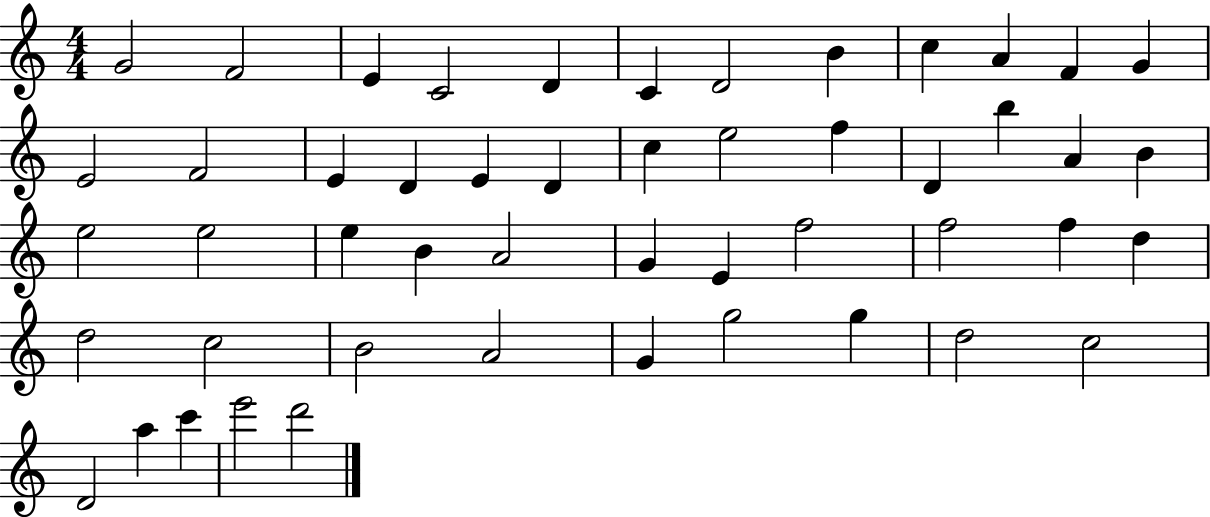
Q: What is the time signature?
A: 4/4